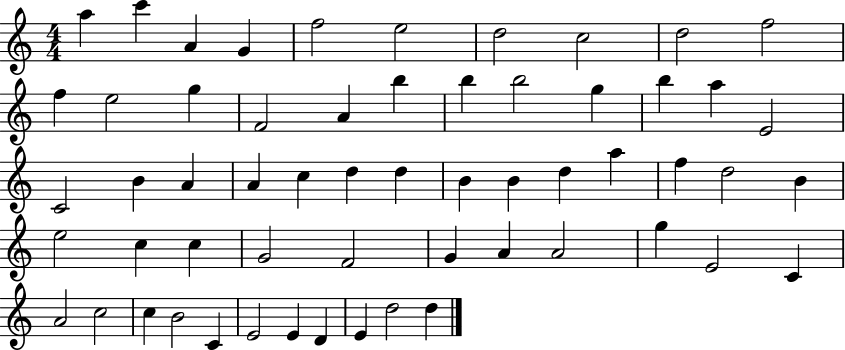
{
  \clef treble
  \numericTimeSignature
  \time 4/4
  \key c \major
  a''4 c'''4 a'4 g'4 | f''2 e''2 | d''2 c''2 | d''2 f''2 | \break f''4 e''2 g''4 | f'2 a'4 b''4 | b''4 b''2 g''4 | b''4 a''4 e'2 | \break c'2 b'4 a'4 | a'4 c''4 d''4 d''4 | b'4 b'4 d''4 a''4 | f''4 d''2 b'4 | \break e''2 c''4 c''4 | g'2 f'2 | g'4 a'4 a'2 | g''4 e'2 c'4 | \break a'2 c''2 | c''4 b'2 c'4 | e'2 e'4 d'4 | e'4 d''2 d''4 | \break \bar "|."
}